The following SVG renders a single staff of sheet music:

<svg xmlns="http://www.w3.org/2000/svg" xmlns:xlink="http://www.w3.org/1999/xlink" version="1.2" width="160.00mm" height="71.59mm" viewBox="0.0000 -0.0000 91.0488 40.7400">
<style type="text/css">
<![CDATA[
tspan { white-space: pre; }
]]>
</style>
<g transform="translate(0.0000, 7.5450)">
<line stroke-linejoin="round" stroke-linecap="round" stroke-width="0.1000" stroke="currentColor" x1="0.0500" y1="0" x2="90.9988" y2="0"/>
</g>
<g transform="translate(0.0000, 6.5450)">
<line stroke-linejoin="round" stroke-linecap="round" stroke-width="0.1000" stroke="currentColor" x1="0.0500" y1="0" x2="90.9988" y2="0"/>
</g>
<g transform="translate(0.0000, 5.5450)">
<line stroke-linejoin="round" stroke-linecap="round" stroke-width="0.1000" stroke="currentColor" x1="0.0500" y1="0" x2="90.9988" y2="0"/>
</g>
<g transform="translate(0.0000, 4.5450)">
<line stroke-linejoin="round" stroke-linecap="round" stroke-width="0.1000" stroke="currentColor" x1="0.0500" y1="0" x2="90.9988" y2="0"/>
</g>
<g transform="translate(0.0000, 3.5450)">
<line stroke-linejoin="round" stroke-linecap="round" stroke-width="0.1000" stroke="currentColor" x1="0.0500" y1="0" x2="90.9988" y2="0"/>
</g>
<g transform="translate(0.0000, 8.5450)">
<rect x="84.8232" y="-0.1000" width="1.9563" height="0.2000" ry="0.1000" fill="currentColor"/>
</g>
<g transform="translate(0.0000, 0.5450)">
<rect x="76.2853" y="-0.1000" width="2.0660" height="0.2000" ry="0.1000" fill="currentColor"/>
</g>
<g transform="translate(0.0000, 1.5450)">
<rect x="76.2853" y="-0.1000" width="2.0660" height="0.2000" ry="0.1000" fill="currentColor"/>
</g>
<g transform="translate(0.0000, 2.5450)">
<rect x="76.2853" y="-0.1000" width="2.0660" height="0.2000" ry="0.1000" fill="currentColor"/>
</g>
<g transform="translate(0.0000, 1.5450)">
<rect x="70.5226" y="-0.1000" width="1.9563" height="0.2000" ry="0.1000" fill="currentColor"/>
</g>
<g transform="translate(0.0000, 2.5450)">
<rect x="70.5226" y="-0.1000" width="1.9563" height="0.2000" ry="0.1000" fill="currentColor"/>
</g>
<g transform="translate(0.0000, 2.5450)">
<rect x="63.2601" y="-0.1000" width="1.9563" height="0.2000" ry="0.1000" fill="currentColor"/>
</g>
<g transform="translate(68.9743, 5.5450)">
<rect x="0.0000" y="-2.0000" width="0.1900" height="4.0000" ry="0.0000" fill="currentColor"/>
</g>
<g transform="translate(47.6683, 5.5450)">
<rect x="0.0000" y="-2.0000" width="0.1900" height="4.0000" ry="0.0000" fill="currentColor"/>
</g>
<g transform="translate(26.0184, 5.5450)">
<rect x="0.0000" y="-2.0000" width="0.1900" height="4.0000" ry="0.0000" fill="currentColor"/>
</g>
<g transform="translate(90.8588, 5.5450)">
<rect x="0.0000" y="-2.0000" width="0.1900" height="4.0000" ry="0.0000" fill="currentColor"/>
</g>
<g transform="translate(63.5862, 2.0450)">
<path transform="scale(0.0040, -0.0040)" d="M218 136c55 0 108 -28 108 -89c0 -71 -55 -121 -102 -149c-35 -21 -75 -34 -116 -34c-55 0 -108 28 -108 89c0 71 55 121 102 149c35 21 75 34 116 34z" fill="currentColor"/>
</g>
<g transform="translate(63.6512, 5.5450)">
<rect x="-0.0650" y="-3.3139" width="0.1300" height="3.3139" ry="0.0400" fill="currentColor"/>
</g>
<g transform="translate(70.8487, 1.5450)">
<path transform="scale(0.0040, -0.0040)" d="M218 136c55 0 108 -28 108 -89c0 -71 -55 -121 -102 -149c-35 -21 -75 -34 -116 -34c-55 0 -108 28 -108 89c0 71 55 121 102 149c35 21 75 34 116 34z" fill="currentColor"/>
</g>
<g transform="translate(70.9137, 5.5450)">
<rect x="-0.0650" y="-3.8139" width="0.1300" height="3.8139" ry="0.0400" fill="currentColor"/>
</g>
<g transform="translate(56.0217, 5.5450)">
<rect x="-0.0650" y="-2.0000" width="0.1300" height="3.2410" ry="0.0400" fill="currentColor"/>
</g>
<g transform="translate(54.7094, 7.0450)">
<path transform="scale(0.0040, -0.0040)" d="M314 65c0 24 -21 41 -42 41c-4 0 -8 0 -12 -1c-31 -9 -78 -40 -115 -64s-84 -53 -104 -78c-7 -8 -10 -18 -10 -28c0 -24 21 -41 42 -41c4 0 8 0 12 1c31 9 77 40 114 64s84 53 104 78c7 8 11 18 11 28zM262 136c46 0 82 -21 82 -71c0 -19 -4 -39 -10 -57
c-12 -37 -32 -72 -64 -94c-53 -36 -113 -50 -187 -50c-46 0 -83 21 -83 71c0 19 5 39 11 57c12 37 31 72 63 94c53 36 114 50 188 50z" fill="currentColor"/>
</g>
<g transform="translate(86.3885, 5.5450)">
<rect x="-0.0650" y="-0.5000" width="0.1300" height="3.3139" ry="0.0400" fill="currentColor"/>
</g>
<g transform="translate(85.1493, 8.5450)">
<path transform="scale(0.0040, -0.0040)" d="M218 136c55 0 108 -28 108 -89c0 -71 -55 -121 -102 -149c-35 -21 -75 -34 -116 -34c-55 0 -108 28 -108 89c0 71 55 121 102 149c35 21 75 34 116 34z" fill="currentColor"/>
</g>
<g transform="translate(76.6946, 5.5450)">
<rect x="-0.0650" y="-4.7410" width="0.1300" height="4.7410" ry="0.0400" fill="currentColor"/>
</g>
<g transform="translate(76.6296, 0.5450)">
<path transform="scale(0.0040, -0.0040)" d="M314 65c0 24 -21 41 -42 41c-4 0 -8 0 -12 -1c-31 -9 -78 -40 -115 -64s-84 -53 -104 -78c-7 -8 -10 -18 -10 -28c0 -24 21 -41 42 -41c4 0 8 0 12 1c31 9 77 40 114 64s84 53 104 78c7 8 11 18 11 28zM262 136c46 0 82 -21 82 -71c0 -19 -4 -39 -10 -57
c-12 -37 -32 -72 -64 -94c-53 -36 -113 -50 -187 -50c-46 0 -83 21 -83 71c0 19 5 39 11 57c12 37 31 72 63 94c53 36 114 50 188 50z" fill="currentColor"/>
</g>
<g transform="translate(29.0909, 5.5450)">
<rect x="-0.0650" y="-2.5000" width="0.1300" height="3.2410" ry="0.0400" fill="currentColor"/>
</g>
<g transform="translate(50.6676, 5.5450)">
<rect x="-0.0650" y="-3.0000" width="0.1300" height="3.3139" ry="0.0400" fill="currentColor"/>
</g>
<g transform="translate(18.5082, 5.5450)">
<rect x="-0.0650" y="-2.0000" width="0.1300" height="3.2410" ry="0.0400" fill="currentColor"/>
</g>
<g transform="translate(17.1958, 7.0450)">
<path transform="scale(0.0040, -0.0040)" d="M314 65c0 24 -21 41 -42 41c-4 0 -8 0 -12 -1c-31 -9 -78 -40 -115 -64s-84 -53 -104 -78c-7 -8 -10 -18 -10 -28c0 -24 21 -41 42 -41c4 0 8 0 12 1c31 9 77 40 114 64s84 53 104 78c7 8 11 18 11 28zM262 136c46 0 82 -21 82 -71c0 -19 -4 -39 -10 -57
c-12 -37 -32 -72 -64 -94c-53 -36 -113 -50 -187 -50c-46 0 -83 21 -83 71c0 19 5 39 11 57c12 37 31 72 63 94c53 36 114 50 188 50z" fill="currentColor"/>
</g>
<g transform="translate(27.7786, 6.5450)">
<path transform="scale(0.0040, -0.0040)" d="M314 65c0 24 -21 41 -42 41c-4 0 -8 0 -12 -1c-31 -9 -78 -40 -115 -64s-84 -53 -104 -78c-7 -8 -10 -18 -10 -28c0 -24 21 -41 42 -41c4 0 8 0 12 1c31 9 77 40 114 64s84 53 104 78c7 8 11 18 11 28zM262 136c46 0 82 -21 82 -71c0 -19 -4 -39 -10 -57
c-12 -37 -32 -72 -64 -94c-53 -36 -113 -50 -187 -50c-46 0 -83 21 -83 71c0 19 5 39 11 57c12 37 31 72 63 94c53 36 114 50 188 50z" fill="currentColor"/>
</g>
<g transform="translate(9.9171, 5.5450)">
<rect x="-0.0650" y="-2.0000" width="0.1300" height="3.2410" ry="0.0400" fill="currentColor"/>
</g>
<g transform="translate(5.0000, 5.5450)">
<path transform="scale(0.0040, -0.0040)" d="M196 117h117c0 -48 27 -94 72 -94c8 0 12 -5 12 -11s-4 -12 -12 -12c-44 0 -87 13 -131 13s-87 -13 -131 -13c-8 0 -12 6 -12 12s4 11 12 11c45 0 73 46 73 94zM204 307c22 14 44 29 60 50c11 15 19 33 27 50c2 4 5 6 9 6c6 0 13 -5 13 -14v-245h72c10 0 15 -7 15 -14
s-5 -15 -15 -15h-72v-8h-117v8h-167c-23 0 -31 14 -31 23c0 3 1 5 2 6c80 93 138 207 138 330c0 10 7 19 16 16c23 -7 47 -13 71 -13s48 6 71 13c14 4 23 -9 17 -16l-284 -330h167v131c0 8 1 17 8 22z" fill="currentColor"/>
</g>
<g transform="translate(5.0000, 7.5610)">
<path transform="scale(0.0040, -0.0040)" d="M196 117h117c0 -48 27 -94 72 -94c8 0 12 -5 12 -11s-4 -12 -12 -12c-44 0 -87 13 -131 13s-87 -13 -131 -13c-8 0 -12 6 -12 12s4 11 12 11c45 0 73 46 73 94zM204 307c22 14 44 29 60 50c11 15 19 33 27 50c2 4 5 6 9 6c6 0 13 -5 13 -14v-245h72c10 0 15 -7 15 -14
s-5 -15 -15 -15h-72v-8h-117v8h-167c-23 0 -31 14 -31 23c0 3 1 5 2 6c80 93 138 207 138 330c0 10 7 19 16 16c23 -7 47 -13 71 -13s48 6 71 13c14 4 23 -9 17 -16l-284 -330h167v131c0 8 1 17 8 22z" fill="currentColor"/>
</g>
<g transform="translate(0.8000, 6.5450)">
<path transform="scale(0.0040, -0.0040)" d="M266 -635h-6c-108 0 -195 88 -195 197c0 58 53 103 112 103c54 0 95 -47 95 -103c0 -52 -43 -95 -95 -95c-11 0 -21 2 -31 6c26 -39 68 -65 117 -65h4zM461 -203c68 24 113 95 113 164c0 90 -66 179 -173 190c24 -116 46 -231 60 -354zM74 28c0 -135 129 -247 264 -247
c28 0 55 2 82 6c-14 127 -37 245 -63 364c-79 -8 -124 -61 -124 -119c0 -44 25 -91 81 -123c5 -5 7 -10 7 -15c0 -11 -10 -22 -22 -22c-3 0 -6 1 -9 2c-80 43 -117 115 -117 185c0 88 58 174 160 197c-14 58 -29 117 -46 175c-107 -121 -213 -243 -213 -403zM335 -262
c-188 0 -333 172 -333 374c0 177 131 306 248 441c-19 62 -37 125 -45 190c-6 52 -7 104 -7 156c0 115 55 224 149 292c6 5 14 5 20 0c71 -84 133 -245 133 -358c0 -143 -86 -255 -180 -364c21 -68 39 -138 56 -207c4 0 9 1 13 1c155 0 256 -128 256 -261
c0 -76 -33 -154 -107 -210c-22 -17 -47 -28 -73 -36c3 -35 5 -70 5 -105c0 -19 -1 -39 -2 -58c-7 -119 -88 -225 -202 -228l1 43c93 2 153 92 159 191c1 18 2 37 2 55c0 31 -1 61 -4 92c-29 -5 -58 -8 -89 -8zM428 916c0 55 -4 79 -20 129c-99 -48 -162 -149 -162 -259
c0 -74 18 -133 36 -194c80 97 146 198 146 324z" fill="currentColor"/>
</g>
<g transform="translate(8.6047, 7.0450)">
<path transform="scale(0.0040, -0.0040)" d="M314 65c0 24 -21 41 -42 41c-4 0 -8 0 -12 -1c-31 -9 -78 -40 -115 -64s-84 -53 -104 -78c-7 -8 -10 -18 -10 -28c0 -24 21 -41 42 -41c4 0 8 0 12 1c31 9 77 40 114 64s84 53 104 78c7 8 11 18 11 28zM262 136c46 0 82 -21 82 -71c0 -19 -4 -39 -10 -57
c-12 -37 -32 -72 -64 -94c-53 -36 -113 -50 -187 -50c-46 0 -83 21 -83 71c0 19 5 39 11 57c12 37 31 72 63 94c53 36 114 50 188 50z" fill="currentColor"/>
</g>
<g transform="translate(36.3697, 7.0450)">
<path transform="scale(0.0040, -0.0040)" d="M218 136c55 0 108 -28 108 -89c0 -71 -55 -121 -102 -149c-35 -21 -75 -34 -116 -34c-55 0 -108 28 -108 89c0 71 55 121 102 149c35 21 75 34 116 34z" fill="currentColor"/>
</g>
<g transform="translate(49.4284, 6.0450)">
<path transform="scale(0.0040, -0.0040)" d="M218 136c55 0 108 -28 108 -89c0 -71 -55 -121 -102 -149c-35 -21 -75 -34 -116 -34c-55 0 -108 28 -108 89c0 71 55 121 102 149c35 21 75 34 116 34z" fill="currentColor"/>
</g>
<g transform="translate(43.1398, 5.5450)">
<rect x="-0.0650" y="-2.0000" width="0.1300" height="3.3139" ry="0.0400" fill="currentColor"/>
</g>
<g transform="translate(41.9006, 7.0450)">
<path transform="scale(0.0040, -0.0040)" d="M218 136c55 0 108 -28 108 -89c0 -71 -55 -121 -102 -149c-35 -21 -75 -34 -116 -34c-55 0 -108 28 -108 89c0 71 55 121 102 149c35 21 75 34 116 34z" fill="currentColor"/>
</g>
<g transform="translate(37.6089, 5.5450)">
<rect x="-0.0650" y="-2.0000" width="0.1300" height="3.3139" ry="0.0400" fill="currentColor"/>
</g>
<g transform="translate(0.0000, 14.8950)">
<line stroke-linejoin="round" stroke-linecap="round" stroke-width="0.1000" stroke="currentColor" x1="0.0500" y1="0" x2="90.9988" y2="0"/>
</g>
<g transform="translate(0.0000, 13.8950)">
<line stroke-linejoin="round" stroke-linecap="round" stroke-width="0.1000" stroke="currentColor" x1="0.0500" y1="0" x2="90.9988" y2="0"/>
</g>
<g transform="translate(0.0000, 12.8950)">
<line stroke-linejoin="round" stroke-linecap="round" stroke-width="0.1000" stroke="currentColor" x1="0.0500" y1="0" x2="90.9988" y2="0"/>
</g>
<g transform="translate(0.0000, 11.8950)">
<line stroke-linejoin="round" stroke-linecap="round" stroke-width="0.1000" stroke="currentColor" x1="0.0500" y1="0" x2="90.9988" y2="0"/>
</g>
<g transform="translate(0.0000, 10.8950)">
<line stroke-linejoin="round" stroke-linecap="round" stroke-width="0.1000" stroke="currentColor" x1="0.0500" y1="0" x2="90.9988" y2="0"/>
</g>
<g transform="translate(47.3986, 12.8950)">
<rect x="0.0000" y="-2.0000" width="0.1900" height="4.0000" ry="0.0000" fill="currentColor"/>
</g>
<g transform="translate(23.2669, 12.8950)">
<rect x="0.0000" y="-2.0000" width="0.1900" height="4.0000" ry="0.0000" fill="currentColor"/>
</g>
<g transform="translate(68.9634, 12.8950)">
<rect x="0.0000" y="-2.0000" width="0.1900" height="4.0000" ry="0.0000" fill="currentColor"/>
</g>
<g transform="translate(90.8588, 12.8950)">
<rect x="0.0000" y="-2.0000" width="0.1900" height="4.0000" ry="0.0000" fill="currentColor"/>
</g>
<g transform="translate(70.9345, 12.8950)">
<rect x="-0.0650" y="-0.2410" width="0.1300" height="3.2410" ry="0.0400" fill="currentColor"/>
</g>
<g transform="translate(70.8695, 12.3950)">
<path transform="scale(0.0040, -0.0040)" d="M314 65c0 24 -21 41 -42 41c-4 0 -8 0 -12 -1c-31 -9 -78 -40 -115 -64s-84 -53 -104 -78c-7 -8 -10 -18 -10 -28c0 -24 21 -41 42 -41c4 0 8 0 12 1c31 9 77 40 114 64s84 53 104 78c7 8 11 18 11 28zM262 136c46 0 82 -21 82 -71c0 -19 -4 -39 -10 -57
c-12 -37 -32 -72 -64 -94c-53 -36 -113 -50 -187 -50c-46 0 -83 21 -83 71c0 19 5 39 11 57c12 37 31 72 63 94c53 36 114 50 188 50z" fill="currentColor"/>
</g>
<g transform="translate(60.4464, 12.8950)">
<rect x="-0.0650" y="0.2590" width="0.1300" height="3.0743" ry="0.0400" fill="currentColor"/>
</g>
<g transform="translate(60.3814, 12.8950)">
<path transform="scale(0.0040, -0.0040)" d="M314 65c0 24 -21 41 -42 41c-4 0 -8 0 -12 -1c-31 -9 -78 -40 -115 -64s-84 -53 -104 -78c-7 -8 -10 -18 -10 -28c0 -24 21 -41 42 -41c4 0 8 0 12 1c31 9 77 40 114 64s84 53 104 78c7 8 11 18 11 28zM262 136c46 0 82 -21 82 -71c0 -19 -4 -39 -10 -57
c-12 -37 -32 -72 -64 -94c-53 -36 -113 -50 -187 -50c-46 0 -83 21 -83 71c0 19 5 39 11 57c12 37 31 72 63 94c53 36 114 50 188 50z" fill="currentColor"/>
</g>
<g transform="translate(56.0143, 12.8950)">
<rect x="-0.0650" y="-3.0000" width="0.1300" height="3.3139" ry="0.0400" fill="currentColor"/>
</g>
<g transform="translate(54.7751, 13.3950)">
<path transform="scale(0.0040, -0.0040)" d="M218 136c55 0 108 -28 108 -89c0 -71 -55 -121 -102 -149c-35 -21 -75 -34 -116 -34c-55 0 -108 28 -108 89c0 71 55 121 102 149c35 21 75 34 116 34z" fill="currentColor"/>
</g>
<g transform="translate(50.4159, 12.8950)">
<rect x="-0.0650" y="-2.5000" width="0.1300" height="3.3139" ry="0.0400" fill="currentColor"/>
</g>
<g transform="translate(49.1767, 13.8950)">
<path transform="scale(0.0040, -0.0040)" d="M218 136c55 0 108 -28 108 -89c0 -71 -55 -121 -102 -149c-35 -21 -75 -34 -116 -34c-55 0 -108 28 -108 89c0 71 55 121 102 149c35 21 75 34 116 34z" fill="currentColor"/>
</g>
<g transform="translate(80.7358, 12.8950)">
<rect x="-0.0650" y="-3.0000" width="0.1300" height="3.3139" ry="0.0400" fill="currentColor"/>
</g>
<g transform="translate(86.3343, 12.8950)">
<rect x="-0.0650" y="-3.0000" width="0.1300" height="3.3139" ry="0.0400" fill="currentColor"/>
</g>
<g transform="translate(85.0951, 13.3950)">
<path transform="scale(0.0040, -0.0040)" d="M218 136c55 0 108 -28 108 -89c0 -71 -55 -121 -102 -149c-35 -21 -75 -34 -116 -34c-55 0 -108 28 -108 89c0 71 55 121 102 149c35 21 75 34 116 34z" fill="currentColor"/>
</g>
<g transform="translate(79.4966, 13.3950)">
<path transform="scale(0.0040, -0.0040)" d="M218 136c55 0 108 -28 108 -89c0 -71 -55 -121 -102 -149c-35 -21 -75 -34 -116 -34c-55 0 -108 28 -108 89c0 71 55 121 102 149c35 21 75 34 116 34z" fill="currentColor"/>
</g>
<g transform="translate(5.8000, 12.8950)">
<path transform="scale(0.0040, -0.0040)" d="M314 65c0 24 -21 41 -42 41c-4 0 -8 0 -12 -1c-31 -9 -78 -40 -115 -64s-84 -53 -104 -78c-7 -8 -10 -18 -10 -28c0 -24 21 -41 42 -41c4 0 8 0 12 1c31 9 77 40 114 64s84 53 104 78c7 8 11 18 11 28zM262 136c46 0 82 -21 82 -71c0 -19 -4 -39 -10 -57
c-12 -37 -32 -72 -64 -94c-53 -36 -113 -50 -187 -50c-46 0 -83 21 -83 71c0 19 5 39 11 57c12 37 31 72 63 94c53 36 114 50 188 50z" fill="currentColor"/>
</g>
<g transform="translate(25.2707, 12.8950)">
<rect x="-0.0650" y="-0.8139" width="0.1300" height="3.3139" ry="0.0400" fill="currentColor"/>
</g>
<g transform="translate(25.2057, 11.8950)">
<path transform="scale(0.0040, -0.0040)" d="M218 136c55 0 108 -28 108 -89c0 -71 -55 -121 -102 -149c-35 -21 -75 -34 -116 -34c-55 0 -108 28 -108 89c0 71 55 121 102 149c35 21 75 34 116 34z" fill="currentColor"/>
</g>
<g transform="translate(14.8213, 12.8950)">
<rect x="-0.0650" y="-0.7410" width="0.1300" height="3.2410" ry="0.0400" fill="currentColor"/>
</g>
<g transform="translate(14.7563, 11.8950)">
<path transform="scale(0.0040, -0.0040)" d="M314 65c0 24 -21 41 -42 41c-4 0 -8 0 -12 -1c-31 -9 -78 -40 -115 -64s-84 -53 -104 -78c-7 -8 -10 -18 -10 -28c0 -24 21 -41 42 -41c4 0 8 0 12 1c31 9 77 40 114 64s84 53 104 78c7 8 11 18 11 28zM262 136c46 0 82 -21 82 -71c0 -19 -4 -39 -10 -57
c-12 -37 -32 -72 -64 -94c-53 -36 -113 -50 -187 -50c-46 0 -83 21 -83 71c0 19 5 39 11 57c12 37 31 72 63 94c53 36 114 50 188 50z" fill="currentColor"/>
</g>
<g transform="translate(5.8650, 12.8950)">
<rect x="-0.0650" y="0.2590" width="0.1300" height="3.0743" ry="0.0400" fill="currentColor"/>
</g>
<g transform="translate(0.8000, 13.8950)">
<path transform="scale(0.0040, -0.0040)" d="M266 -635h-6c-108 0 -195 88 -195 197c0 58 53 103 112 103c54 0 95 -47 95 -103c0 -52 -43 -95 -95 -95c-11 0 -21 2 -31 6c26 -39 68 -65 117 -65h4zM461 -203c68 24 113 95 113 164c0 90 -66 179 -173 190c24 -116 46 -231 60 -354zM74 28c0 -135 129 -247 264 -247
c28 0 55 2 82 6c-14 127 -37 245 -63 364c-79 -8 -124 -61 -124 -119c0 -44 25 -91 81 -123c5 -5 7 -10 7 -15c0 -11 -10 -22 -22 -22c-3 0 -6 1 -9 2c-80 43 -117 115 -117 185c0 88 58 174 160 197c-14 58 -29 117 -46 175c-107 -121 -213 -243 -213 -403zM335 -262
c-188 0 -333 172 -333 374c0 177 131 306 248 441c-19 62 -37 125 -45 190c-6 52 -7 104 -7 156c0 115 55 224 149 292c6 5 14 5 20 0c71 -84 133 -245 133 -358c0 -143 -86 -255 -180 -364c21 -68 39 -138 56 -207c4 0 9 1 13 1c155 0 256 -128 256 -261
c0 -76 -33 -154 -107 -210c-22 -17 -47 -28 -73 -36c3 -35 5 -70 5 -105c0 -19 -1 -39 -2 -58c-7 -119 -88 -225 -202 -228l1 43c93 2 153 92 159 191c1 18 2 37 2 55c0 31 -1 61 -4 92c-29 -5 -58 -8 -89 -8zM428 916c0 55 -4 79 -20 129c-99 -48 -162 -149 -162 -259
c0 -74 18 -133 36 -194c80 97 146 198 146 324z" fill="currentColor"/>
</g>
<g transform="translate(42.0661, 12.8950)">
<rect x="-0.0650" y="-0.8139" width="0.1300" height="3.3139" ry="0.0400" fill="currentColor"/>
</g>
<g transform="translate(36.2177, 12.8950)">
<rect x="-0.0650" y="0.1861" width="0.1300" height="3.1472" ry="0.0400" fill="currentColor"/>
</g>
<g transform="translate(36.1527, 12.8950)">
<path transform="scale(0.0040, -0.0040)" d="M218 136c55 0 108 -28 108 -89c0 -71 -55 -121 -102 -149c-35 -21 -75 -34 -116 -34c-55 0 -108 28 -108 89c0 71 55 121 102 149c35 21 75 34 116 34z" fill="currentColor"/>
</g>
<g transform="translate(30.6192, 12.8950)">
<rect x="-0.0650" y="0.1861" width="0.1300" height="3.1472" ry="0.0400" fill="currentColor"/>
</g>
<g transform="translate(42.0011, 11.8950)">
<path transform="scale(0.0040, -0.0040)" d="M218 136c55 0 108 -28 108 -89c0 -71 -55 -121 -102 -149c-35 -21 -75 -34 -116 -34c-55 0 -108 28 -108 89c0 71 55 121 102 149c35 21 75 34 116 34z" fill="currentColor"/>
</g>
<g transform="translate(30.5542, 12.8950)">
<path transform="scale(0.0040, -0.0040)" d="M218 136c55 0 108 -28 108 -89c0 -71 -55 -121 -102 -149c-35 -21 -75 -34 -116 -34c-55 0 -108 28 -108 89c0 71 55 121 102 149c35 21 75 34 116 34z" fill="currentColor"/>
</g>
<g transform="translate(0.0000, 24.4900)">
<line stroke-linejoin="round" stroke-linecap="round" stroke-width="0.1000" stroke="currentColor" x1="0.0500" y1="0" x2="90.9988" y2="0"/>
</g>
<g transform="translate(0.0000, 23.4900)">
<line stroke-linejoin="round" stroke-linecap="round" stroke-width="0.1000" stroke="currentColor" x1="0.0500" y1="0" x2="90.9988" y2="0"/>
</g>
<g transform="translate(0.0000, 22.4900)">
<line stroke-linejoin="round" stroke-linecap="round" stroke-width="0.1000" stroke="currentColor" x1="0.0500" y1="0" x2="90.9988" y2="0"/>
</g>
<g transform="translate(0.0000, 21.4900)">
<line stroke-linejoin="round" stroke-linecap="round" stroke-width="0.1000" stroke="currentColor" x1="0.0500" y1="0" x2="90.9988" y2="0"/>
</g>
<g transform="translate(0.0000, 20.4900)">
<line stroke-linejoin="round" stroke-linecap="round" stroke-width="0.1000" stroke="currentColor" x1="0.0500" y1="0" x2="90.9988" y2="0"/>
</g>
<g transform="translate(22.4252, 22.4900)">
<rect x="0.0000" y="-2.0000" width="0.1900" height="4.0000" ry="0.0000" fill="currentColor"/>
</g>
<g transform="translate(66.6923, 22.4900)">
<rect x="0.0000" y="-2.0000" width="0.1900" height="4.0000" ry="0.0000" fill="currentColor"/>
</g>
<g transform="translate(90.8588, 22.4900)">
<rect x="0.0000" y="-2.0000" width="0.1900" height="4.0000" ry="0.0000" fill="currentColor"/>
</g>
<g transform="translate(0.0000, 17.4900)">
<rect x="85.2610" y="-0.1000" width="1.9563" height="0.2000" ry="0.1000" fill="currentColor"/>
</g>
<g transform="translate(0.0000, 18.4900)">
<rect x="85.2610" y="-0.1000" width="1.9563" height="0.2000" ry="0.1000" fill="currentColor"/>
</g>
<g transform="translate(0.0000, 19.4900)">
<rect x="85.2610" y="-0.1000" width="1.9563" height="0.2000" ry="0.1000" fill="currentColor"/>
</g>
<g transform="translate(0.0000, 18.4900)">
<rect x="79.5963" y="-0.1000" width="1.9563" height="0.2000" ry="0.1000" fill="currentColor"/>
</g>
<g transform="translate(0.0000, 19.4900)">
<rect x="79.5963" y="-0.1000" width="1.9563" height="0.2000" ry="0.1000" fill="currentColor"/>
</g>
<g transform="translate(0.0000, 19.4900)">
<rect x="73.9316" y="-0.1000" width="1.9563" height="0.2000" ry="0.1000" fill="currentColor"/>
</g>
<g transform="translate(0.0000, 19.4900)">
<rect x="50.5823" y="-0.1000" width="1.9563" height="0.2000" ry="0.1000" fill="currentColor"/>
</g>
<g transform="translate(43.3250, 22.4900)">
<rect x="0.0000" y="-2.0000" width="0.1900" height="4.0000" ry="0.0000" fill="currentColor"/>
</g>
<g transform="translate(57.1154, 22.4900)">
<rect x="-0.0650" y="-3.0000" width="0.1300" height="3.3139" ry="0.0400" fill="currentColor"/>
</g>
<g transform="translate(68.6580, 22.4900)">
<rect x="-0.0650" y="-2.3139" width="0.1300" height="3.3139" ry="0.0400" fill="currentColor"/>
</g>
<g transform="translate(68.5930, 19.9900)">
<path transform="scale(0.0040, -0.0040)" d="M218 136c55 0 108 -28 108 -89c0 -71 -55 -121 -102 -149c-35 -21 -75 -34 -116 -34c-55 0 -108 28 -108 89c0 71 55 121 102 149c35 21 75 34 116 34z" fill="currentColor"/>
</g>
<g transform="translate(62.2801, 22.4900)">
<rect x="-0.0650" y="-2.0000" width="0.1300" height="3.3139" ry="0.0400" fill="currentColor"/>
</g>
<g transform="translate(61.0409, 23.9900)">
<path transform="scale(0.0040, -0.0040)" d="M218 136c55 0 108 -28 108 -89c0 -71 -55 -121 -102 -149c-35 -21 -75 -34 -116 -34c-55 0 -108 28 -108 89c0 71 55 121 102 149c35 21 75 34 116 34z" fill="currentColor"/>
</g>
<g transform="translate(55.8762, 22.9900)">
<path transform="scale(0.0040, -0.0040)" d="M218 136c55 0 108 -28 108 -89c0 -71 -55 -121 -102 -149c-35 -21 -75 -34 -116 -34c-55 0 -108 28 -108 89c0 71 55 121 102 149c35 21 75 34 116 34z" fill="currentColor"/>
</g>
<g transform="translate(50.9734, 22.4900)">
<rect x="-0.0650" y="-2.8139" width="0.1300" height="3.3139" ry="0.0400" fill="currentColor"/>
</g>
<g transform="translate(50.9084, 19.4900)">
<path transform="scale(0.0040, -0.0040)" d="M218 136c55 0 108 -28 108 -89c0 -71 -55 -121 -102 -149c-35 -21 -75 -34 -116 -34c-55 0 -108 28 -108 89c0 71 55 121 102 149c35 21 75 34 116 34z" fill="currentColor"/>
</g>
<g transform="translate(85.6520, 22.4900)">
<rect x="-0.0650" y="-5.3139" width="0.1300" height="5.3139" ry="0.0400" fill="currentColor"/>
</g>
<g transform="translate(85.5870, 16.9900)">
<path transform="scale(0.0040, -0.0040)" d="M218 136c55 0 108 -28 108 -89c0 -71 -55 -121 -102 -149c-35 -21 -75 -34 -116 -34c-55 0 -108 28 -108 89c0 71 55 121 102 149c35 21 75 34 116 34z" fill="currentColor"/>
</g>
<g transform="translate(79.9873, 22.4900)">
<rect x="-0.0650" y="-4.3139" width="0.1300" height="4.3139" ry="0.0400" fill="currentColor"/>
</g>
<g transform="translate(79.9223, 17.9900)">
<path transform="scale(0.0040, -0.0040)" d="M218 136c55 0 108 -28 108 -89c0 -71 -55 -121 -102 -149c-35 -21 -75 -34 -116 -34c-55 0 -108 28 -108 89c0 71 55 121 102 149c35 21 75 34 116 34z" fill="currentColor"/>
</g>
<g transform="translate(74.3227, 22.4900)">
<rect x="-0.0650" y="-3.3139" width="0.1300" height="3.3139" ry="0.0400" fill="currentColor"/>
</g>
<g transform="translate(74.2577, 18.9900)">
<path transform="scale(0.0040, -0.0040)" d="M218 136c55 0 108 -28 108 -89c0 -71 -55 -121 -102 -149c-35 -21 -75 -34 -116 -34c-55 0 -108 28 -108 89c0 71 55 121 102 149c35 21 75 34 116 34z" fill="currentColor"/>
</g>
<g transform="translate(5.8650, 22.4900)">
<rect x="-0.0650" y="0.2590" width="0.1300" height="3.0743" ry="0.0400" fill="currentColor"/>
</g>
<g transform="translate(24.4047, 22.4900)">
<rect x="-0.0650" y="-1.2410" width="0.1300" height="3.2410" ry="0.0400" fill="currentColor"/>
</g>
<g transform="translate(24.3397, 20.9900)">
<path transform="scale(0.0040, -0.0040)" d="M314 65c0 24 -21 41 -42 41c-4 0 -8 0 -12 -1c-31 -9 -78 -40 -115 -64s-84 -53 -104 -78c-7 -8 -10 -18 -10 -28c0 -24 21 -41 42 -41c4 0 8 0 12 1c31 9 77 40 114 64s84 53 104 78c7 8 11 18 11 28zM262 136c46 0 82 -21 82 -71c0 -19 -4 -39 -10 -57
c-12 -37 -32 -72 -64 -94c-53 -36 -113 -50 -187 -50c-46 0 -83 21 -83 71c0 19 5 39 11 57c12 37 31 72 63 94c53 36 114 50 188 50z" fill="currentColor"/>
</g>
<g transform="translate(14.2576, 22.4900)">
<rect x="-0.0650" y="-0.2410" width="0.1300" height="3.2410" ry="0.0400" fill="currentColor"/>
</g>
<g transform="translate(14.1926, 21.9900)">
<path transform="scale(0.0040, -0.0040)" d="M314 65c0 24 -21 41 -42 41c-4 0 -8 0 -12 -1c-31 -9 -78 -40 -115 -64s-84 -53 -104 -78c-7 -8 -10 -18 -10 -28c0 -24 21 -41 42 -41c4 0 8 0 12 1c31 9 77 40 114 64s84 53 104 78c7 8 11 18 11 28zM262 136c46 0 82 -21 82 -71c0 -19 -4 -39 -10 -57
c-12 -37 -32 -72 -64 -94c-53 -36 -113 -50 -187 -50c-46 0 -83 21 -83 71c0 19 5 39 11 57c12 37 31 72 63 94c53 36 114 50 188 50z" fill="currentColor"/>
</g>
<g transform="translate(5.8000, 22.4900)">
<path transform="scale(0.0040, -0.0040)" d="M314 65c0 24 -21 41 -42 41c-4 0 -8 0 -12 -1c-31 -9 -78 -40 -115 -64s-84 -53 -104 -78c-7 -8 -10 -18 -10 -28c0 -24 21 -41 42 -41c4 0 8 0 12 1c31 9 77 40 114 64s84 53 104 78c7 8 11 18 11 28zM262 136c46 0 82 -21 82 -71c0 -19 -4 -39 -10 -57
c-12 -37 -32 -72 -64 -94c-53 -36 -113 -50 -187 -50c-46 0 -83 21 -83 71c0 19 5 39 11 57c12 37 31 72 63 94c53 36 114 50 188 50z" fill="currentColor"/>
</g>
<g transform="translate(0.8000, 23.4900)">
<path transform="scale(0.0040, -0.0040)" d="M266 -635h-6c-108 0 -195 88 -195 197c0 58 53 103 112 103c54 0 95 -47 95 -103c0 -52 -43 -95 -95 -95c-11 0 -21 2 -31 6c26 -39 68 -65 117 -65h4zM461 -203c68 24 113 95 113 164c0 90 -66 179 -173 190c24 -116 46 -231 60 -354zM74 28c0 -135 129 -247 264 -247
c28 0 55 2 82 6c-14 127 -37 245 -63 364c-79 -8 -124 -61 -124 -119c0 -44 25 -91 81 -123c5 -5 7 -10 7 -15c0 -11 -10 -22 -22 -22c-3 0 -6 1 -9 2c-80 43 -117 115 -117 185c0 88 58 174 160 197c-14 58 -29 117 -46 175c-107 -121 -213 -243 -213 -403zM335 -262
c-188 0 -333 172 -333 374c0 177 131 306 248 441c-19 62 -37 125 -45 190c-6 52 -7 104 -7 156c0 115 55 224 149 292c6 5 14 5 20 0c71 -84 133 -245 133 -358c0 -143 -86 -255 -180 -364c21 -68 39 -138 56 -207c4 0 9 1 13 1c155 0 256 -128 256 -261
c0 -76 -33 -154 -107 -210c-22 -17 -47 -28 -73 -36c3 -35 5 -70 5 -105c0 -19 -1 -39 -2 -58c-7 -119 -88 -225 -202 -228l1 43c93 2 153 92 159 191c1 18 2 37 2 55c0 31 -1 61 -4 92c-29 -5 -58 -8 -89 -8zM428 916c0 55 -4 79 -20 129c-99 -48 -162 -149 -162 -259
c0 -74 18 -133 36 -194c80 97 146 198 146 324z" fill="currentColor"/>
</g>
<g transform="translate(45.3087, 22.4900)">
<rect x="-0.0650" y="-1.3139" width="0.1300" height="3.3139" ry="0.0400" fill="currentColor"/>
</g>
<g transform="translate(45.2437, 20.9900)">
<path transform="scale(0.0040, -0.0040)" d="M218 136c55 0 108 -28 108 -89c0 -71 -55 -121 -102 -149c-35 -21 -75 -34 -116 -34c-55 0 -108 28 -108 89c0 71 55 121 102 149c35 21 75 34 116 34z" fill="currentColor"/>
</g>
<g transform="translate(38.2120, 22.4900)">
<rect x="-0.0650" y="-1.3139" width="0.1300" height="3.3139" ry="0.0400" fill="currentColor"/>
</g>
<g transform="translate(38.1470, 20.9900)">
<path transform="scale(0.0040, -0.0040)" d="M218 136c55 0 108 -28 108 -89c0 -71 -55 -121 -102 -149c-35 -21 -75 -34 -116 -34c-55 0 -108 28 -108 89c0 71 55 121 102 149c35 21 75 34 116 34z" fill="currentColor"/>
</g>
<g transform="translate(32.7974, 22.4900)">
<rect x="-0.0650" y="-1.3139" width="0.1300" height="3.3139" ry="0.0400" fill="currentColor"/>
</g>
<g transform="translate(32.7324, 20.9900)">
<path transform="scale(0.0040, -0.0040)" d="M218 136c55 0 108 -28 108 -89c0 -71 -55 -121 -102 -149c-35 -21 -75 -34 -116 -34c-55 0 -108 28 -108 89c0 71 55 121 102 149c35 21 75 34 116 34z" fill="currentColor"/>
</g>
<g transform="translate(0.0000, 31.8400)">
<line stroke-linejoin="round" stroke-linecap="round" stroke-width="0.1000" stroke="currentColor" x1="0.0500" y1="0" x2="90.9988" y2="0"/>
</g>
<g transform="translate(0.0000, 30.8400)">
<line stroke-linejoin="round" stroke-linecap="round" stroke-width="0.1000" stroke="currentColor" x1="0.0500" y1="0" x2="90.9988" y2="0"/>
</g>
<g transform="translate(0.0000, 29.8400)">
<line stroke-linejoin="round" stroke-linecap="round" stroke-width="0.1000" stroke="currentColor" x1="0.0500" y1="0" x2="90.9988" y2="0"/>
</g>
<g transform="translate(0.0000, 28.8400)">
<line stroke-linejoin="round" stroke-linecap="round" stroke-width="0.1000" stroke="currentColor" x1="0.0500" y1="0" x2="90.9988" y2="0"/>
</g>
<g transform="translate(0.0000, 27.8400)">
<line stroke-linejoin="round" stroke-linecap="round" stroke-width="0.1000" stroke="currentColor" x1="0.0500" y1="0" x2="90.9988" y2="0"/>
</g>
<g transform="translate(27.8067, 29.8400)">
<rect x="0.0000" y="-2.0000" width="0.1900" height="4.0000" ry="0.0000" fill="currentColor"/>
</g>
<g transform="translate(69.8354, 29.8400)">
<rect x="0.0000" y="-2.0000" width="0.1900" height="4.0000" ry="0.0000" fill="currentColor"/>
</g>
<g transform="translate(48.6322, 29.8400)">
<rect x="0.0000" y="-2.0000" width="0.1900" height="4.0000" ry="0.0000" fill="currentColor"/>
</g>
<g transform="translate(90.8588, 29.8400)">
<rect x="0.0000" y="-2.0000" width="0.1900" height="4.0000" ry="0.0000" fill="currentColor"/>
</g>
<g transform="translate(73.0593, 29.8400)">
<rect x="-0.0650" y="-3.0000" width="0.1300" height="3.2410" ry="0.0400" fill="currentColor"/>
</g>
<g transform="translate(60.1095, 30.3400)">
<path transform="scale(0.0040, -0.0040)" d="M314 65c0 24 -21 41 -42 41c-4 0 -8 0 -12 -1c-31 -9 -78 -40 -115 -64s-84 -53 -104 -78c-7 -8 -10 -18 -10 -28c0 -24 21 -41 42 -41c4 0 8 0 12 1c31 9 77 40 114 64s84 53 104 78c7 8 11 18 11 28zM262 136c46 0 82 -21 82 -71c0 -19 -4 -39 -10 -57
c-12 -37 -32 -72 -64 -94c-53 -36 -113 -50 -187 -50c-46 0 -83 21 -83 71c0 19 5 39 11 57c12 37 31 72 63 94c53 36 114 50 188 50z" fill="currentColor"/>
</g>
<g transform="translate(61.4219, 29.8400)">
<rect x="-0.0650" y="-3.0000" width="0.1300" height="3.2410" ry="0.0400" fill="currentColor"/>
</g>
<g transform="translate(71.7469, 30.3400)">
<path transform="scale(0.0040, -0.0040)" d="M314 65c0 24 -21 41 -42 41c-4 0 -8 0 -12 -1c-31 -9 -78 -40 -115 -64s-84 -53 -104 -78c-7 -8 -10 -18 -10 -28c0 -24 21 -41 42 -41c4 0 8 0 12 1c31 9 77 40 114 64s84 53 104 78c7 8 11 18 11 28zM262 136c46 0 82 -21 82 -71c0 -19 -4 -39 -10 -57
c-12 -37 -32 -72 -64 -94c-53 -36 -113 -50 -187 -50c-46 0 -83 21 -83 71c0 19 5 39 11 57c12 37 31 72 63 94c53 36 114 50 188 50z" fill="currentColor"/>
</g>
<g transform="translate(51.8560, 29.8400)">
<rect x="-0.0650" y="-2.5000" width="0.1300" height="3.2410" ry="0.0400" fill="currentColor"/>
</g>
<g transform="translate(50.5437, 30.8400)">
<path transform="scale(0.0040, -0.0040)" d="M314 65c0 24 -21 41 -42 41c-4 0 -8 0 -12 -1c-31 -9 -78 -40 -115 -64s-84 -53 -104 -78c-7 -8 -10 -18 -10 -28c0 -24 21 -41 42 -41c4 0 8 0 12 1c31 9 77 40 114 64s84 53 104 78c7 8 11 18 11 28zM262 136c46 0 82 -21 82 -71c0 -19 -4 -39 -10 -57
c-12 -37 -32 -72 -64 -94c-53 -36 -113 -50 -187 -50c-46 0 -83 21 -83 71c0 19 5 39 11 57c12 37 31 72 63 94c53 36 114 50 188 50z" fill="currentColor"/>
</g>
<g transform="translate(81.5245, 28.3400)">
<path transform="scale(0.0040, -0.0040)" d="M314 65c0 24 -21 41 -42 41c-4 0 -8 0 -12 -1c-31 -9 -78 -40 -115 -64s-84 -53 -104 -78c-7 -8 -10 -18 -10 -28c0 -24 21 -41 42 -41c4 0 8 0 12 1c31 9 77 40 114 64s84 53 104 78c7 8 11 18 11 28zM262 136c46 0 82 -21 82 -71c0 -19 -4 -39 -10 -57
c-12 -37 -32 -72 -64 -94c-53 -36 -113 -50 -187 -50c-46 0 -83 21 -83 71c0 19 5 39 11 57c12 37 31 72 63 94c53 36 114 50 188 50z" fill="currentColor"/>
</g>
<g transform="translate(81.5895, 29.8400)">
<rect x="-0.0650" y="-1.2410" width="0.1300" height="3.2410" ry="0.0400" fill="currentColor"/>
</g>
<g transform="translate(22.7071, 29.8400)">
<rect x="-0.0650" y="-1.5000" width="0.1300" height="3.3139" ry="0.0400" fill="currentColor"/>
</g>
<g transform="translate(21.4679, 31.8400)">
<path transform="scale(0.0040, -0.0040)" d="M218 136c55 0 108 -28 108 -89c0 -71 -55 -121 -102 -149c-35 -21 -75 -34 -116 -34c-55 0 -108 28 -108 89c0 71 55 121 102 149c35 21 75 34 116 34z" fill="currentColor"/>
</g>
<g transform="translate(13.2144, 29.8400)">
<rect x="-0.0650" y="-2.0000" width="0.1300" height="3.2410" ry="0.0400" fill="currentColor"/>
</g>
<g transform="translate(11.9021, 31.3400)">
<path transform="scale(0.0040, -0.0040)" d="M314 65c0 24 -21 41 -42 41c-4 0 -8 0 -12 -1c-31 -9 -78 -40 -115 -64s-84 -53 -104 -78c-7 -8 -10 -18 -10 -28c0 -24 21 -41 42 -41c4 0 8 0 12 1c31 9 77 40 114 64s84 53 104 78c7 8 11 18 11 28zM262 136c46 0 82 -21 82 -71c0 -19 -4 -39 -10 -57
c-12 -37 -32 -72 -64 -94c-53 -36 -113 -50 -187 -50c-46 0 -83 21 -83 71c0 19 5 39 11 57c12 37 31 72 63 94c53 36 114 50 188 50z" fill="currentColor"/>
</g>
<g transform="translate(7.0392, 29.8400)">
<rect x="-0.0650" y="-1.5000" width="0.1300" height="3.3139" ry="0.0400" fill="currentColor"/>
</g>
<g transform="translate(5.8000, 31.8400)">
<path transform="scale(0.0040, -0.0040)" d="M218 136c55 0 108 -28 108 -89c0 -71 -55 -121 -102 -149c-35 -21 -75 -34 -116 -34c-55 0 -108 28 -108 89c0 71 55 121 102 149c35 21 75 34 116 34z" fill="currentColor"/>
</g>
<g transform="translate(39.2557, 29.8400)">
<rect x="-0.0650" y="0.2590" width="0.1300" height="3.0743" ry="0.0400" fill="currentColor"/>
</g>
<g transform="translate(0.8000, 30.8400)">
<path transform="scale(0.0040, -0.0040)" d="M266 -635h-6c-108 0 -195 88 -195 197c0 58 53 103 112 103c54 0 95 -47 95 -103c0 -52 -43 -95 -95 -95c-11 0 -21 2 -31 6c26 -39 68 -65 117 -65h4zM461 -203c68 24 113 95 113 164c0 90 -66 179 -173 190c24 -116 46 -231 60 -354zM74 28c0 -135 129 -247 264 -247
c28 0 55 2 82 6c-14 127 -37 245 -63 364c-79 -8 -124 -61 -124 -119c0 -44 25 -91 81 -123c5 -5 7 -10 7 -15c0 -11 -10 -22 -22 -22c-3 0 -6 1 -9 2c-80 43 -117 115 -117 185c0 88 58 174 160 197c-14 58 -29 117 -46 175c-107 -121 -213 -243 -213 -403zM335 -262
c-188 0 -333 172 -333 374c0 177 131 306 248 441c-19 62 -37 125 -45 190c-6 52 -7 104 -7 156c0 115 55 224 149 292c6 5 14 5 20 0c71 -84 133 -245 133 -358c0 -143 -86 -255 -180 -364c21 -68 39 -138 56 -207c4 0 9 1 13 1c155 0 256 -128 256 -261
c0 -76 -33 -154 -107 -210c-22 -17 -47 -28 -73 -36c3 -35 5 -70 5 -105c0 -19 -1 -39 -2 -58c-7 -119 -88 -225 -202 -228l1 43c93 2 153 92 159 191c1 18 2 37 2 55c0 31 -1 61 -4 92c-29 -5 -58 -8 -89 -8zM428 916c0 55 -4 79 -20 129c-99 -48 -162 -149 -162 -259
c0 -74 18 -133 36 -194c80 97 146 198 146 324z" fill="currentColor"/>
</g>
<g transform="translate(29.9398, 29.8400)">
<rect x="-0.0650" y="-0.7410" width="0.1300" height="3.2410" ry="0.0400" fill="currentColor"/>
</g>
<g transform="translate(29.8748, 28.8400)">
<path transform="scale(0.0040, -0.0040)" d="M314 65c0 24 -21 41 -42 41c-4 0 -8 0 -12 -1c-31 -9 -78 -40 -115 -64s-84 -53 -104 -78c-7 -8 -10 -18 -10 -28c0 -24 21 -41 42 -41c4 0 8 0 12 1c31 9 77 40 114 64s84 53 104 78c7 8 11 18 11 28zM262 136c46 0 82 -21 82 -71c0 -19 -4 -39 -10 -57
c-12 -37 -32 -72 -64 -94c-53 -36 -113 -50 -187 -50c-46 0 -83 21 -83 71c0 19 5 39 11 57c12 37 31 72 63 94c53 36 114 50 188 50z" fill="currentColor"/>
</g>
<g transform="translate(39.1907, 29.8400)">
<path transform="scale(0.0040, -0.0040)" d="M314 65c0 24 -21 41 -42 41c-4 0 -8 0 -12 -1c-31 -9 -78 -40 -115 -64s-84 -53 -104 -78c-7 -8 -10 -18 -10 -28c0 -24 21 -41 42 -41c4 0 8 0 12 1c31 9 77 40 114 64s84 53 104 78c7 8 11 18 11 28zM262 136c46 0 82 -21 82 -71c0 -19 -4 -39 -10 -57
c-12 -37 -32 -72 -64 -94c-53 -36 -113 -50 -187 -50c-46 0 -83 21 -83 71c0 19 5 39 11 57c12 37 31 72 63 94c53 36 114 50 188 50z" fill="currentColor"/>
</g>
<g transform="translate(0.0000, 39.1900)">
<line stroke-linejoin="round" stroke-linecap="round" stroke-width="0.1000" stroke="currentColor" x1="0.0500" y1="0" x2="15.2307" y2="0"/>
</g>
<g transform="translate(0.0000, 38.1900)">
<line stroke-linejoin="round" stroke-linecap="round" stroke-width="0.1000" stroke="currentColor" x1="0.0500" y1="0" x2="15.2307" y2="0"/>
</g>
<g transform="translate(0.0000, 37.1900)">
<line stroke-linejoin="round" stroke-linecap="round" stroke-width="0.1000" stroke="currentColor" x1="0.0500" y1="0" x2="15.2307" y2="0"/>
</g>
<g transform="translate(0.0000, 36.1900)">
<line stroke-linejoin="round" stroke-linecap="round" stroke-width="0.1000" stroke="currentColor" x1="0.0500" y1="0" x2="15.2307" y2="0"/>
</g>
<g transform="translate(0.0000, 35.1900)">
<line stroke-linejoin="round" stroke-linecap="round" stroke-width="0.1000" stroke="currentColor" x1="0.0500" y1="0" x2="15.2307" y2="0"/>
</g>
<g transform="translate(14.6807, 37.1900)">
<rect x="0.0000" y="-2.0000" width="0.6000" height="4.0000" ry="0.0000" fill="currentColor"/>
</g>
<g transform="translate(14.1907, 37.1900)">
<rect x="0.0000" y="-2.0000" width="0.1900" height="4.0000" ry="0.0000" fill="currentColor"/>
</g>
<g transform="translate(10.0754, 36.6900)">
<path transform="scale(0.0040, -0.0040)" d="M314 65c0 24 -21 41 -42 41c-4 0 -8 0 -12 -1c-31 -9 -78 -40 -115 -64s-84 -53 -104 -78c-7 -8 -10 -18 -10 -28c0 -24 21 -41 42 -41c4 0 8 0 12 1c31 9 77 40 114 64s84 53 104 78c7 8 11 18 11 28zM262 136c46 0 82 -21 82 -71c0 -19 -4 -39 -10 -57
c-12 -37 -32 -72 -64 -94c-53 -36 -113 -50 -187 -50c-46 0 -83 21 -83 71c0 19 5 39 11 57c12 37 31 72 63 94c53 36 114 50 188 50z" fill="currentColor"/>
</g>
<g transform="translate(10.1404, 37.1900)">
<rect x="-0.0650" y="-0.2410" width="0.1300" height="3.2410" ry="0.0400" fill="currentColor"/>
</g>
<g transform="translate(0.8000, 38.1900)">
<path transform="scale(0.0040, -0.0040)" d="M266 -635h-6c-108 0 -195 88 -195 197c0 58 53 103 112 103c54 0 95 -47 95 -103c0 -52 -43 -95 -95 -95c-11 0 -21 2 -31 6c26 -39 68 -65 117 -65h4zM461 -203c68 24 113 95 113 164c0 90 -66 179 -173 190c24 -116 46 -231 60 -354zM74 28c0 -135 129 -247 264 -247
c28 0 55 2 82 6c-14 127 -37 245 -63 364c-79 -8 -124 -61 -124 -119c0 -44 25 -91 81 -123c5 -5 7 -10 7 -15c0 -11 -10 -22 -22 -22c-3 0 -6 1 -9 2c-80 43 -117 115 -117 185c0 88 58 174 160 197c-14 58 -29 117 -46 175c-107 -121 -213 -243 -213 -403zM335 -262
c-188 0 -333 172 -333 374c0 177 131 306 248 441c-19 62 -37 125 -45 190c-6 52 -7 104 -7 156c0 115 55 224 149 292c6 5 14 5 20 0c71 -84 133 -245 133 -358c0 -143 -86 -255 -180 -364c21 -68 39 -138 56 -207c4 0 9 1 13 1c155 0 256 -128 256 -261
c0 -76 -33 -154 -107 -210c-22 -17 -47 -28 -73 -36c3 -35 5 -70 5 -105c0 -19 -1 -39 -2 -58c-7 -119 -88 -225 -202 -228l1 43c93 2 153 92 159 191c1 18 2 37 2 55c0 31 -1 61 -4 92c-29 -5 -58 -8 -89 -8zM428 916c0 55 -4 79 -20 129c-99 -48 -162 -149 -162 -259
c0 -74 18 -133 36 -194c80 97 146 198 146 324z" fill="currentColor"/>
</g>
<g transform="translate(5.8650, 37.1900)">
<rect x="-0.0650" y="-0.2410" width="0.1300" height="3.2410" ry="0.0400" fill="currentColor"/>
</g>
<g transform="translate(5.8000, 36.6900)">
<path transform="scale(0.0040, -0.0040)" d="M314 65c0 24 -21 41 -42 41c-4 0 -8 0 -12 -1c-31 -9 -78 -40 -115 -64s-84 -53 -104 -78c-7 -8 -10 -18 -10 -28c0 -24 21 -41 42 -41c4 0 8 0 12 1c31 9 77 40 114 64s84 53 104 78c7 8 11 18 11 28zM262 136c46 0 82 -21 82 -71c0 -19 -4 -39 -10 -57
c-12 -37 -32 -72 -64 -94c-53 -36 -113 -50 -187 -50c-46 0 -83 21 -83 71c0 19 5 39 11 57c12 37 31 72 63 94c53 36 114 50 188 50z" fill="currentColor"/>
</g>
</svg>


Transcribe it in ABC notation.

X:1
T:
M:4/4
L:1/8
K:C
F4 F4 | G4 F2 F2 | A2 F4 b2 | c'2 e'4 C2 |
B4 d4 | d2 B2 B2 d2 | G2 A2 B4 | c4 A2 A2 |
B4 c4 | e4 e2 e2 | e2 a2 A2 F2 | g2 b2 d'2 f'2 |
E2 F4 E2 | d4 B4 | G4 A4 | A4 e4 |
c4 c4 |]